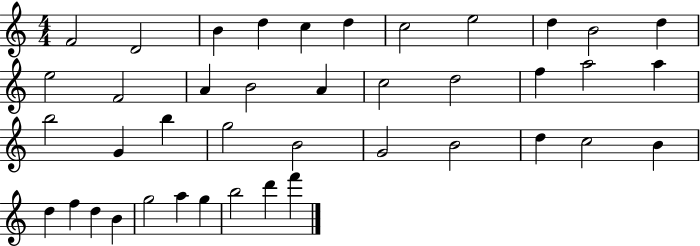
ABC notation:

X:1
T:
M:4/4
L:1/8
K:C
F4 D4 | B2 d2 c2 d2 | c4 e4 | d2 B4 d2 |
e4 F4 | A2 B4 A2 | c4 d4 | f2 a4 a2 |
b4 G2 b2 | g4 B4 | G4 B4 | d2 c4 B2 |
d2 f2 d2 B2 | g4 a2 g2 | b4 d'2 f'2 |]